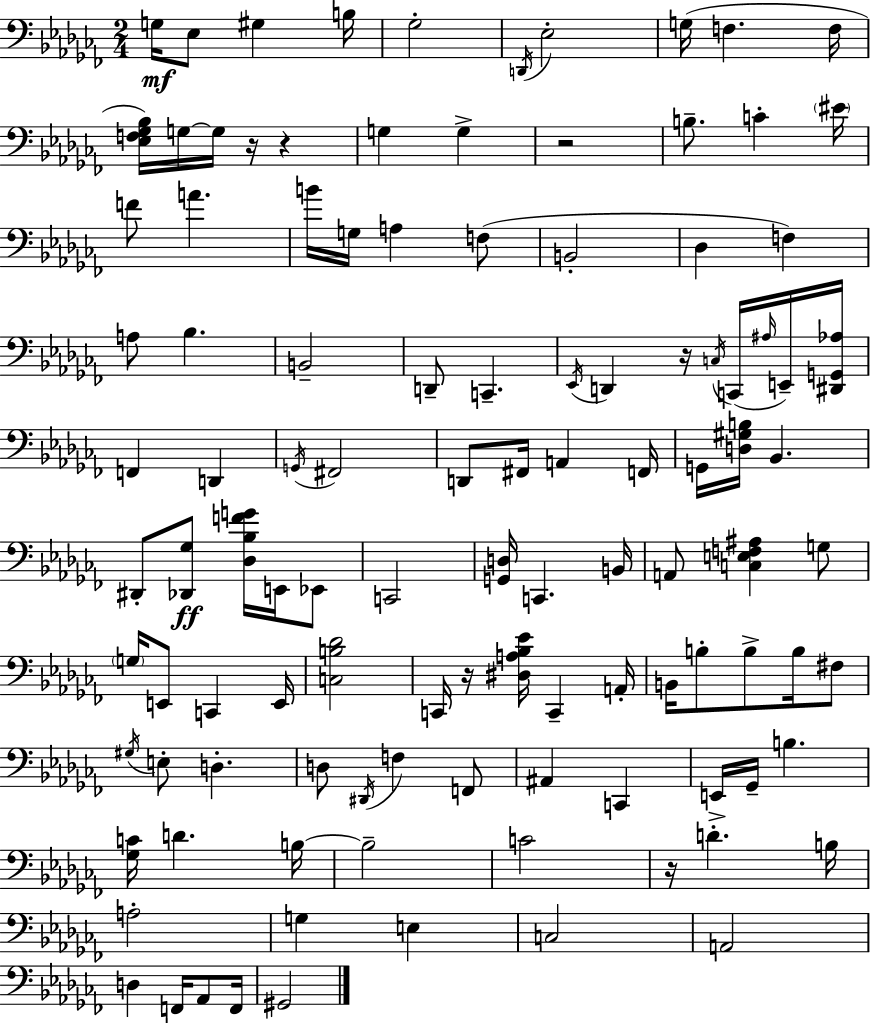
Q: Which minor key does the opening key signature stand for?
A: Ab minor